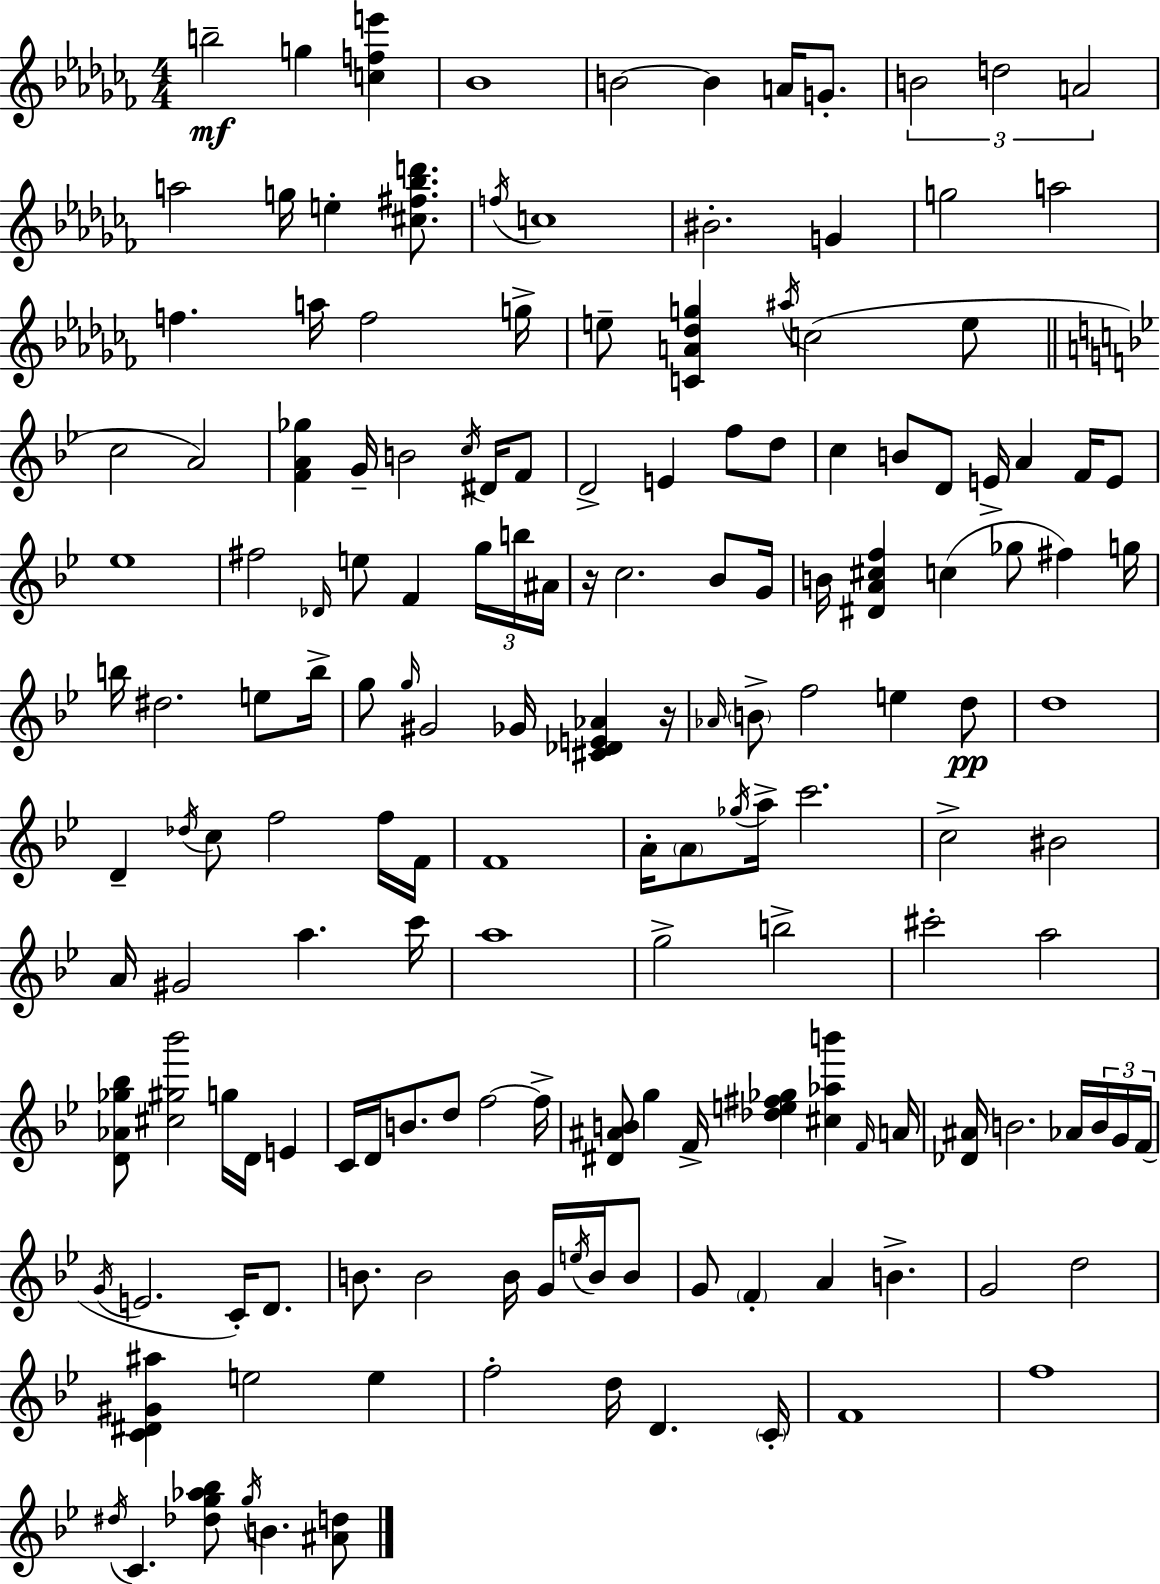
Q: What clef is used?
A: treble